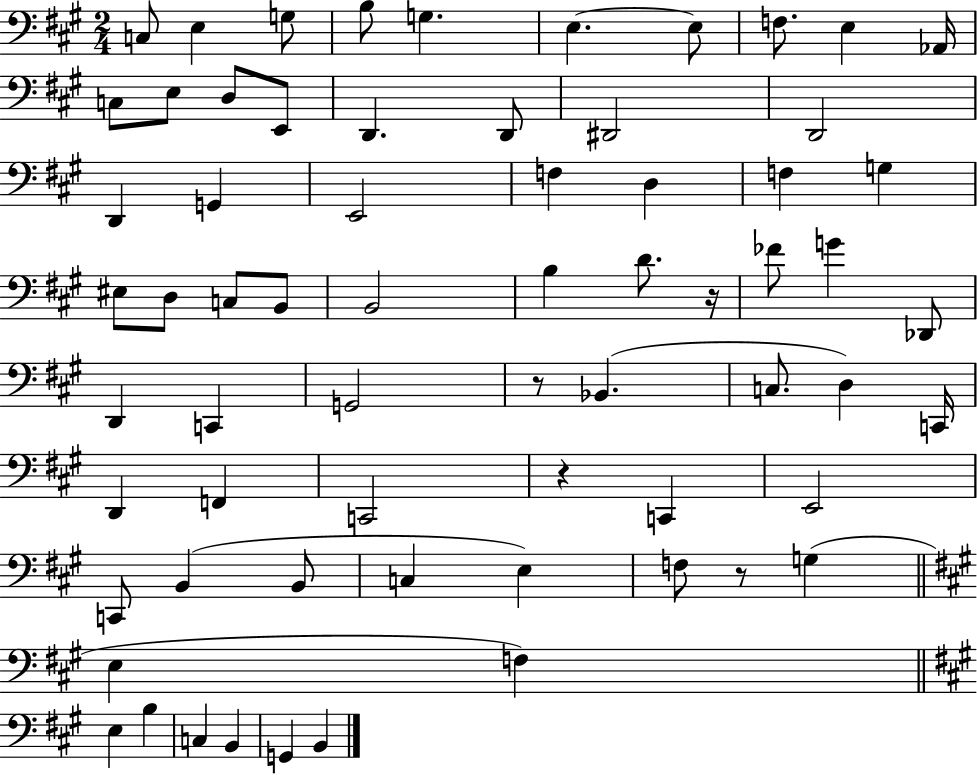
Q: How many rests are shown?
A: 4